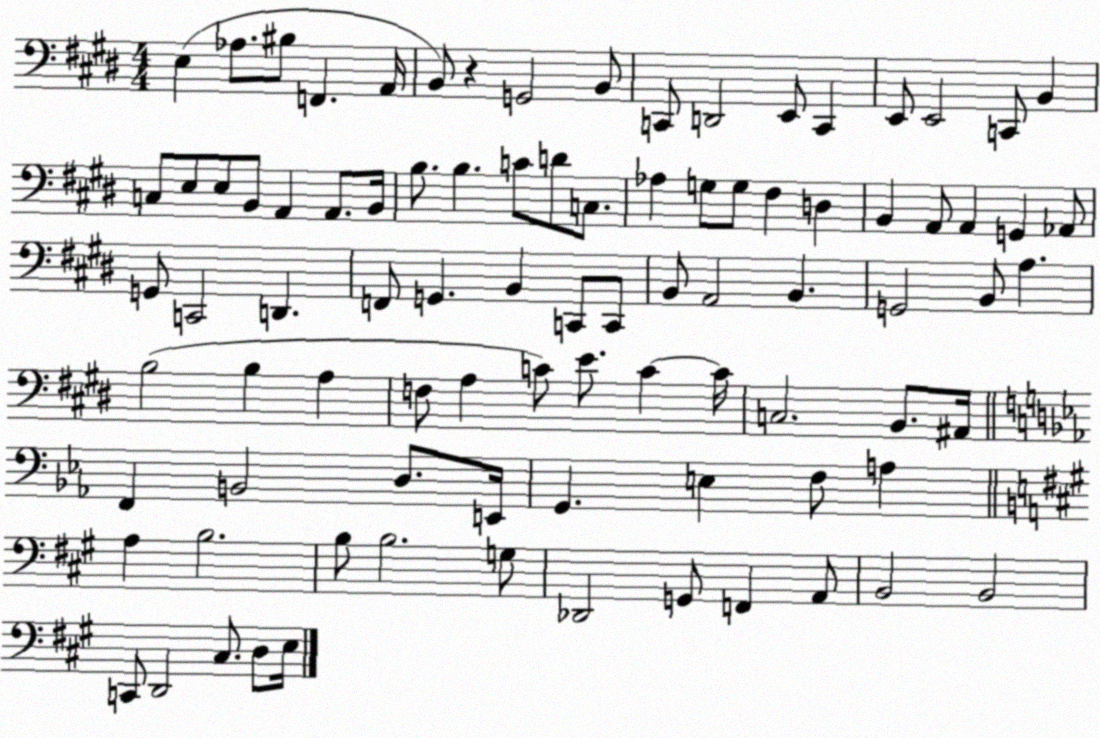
X:1
T:
M:4/4
L:1/8
K:E clef=bass
(E,2 _A,3/2 ^B, =F,,3 =A,,/2 | B,,) z2 =G,,4 B,, | =C,, =D,,4 E,, =C,,2 | E,, E,,4 =C,, B,,2 |
=C, E, E, B,, A,,2 A,,3/2 B,,/2 | B,3/2 B,3 =C =D =C,3/2 | _A,2 =G, =G, F,2 =D,2 | B,,2 A,, A,,2 =G,,2 _A,, |
=G,, =C,,4 =D,,3 | =F,, =G,,3 B,,2 =C,, =C,, | B,, A,,4 B,,3 | =G,,4 B,, A,3 |
(B,4 B,2 A,2 | =F, A,2 =C) E3/2 =C2- =C/2 | =C,6 B,,3/2 ^A,,/2 ||
K:Eb clef=bass
F,,2 =B,,4 D,3/2 =E,,/2 | G,,3 =E,2 F, =A,2 ||
K:A clef=bass
A,2 B,6 | B, B,6 =G, | _D,,4 =G,, =F,,2 A,, | B,,4 B,,4 |
=C,, D,,4 ^C,3/2 D, E,/2 |]